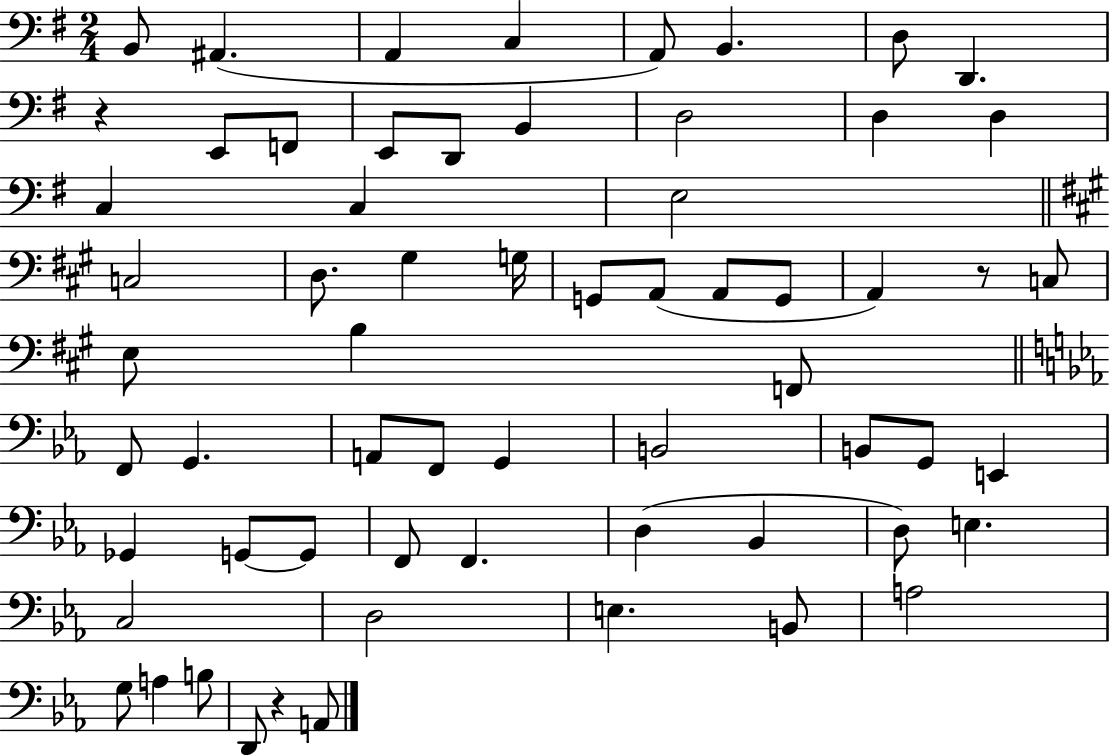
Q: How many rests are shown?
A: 3